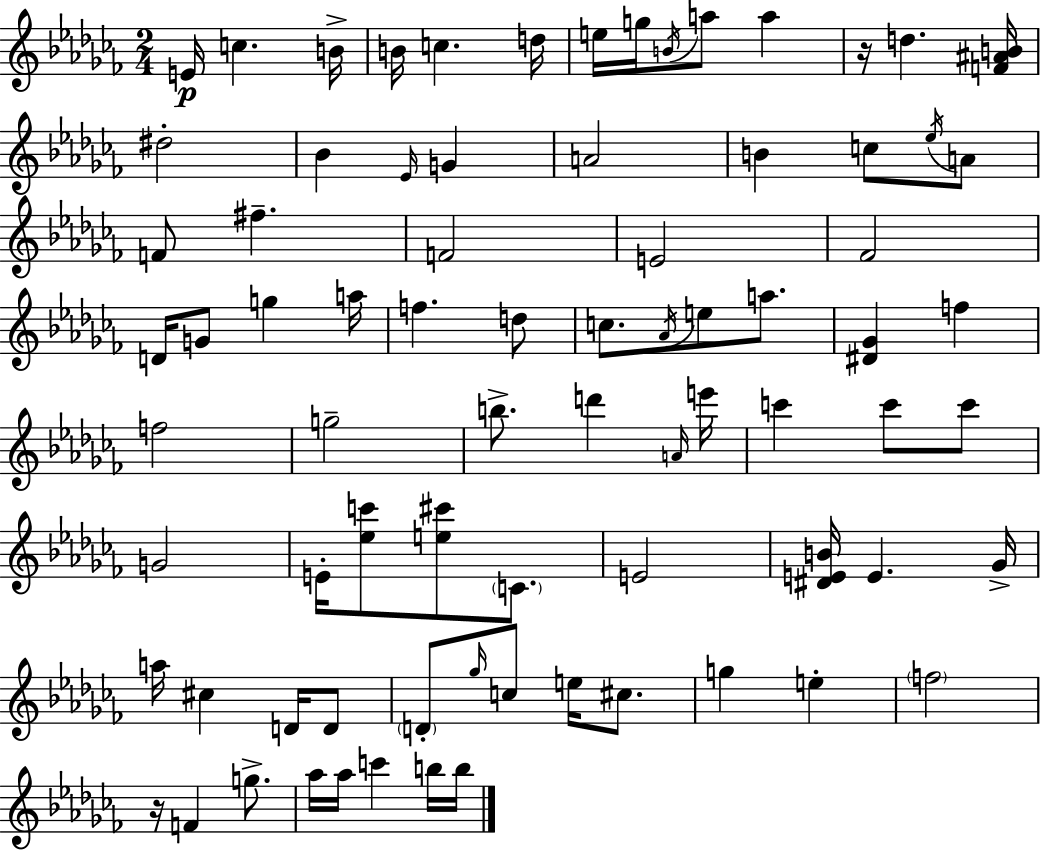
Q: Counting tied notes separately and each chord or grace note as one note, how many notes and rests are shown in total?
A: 78